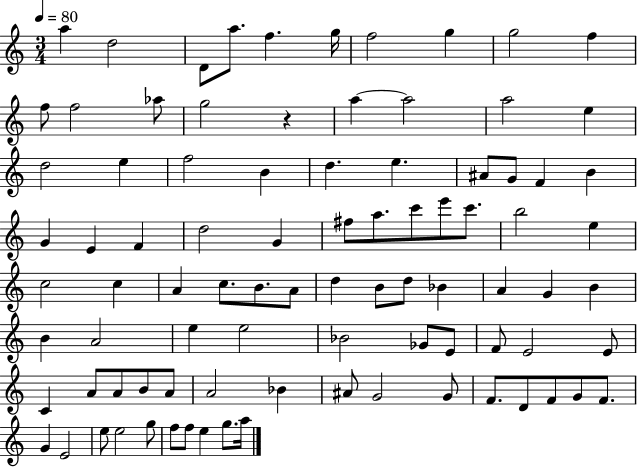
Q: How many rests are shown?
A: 1